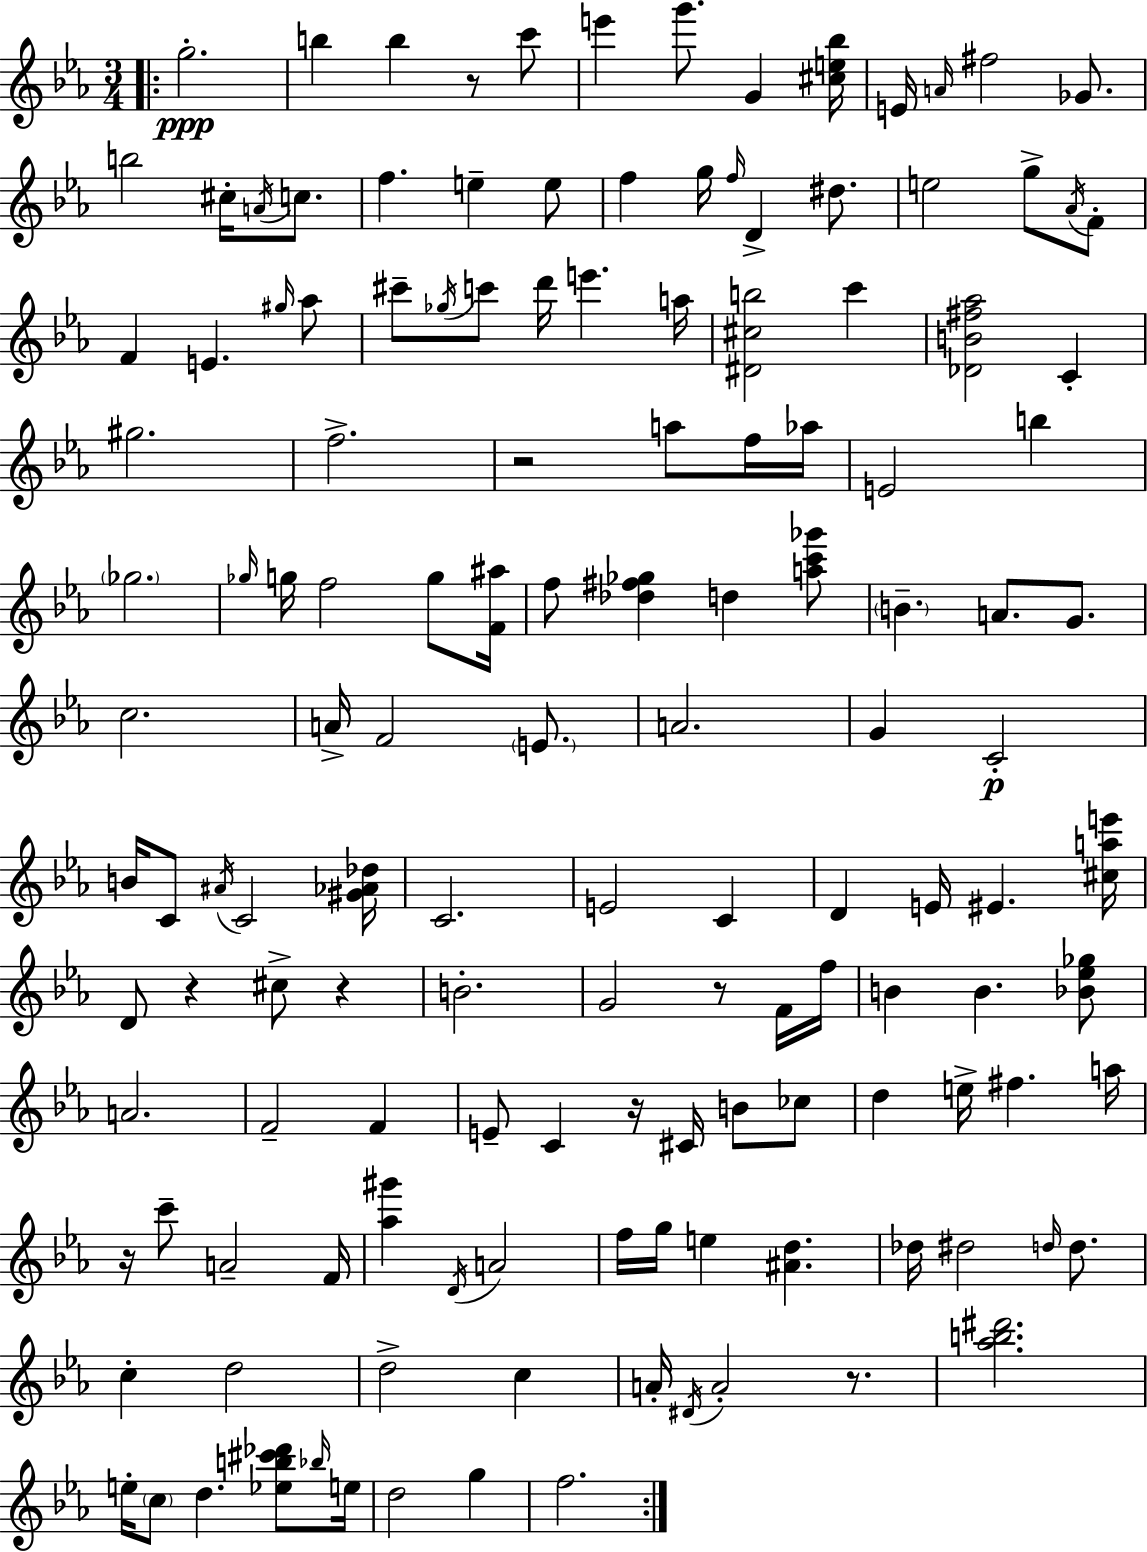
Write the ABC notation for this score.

X:1
T:
M:3/4
L:1/8
K:Eb
|: !ppp!.g6 | =b2 =b2 z c' | =e'2 g'3/2 G2 [^c=eb]/2 | =E/2 {=A/2} ^f4 _G3/2 |
=b4 .^c/2 {/=A/2} =c3/2 | f3 !tenuto!=e2 =e | f2 g/2 {f/2} !accent!D2 ^d3/2 | =e4 !accent!g {/A/2} .F |
F2 =E3 {^g/2} a | !tenuto!^c' {/_g/2} =c' d'/2 =e'3 =a/2 | [^D^c=b]4 =c'2 | [_D=B^fa]4 .C2 |
^g6 | !accent!f6 | z4 =a f/2 _a/2 | =E4 =b2 |
_g6 | {_g/2} =g/2 f4 =g [F^a]/2 | f [_d^f_g]2 =d2 [=ac'_g'] | !tenuto!=B3 =A3/2 G3/2 |
c6 | !accent!=A/2 F4 =E3/2 | =A6 | G2 !p!.C4 |
=B/2 C {/^A/2} C4 [^G_A_d]/2 | C6 | =E4 C2 | D2 =E/2 ^E3 [^c=a=e']/2 |
D z2 !accent!^c z2 | .=B6 | G4 z F/2 f/2 | =B2 =B3 [_Be_g] |
=A6 | !tenuto!F4 F2 | !tenuto!=E C2 z/2 ^C/2 =B _c | d2 !accent!=e/2 ^f3 =a/2 |
z/2 !tenuto!c' !tenuto!=A4 F/2 | [a^g']2 {/D/2} =A4 | f/2 g/2 =e2 [^Ad]3 | _d/2 ^d4 {=d/2} =d3/2 |
.c2 d4 | !accent!d4 c2 | .=A/2 {/^D/2} .=A4 z3/2 | [a=b^d']6 |
.=e/2 c d3 [_e=b^c'_d'] {_b/2} =e/2 | d4 g2 | f6 :|